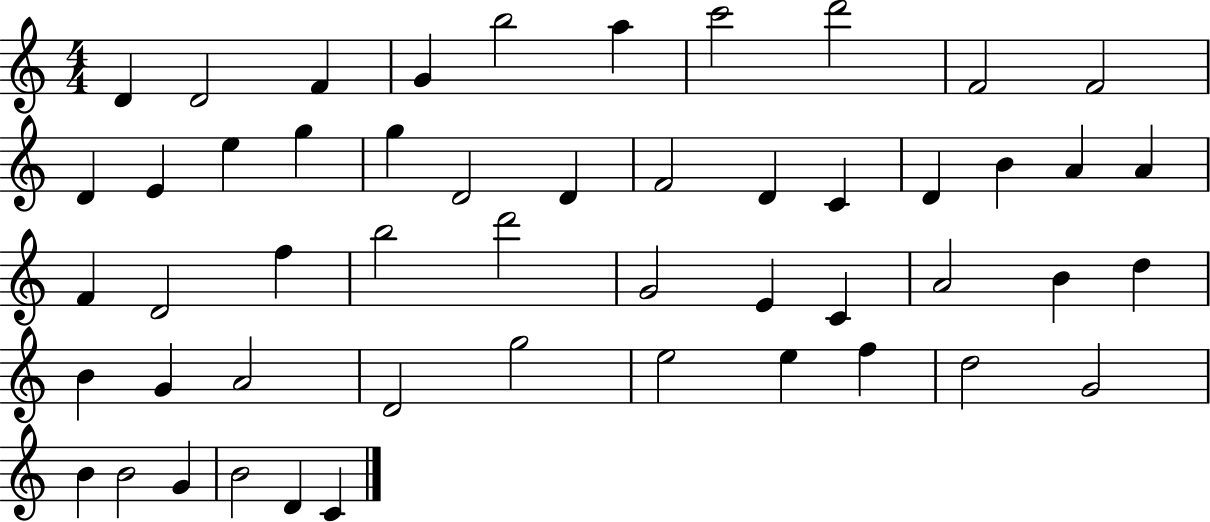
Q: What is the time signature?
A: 4/4